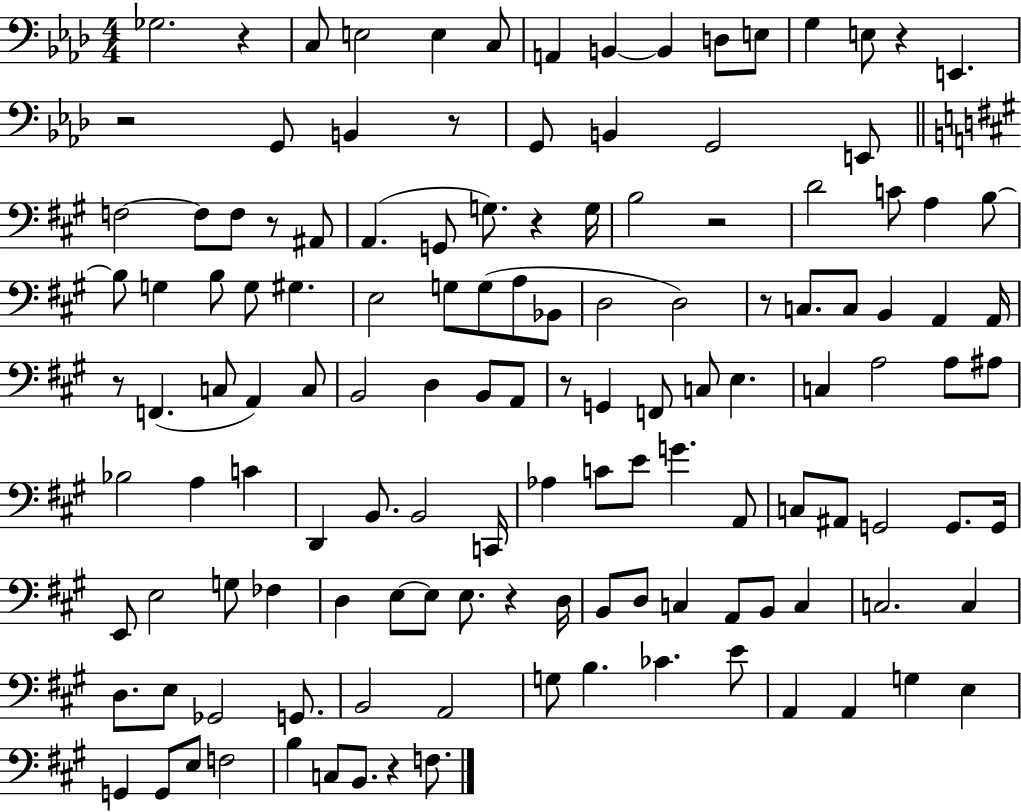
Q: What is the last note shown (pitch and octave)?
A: F3